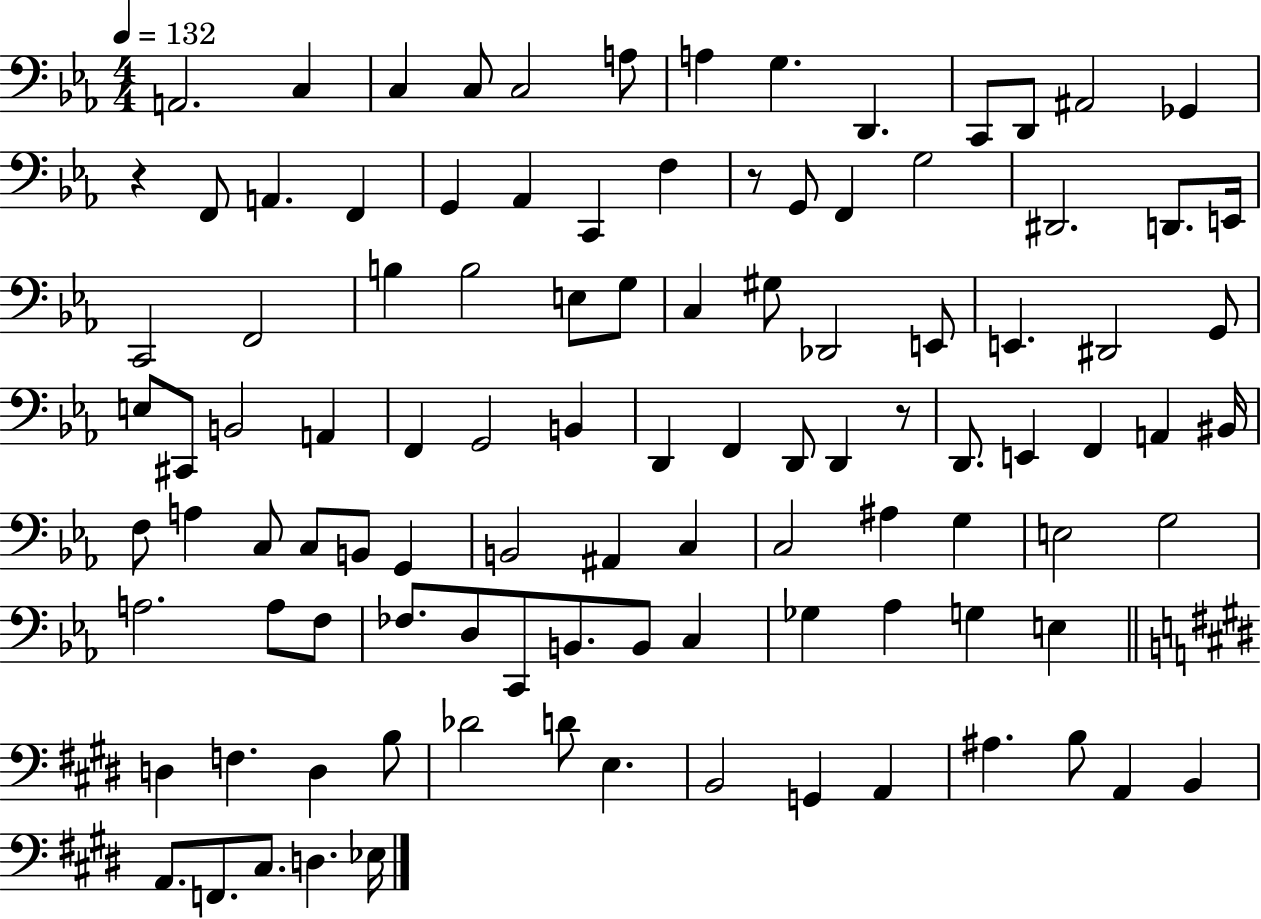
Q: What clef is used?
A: bass